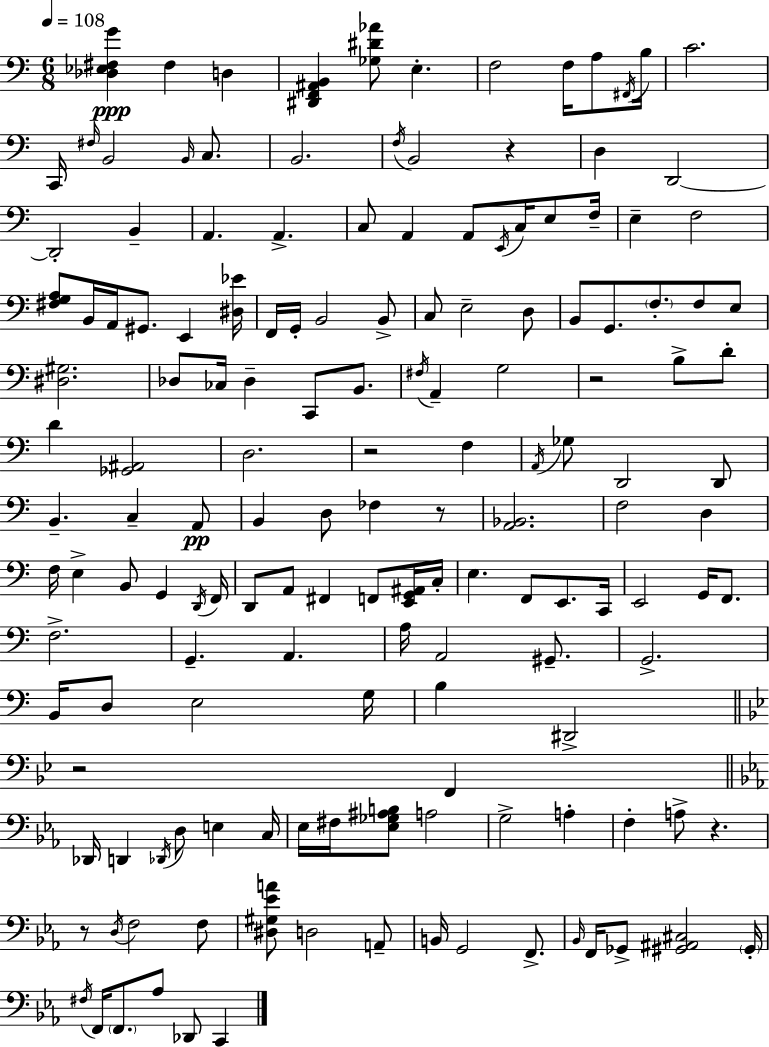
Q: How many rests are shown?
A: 7